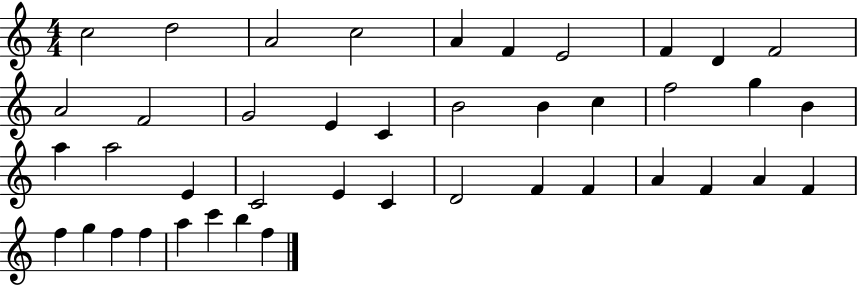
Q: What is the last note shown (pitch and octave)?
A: F5